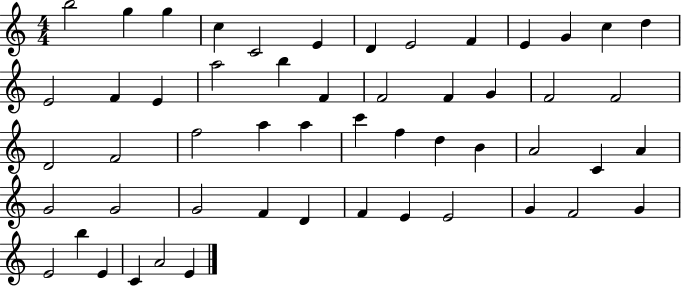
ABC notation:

X:1
T:
M:4/4
L:1/8
K:C
b4 g2 g2 | c2 C4 E2 | D2 E4 F2 | E2 G2 c2 d2 |
E4 F2 E2 | a4 b2 F2 | F4 F2 G2 | F4 F4 |
D4 F4 | f4 a2 a2 | c'2 f2 d2 B2 | A4 C2 A2 |
G4 G4 | G4 F2 D2 | F2 E2 E4 | G2 F4 G2 |
E4 b2 E2 | C2 A4 E2 |]